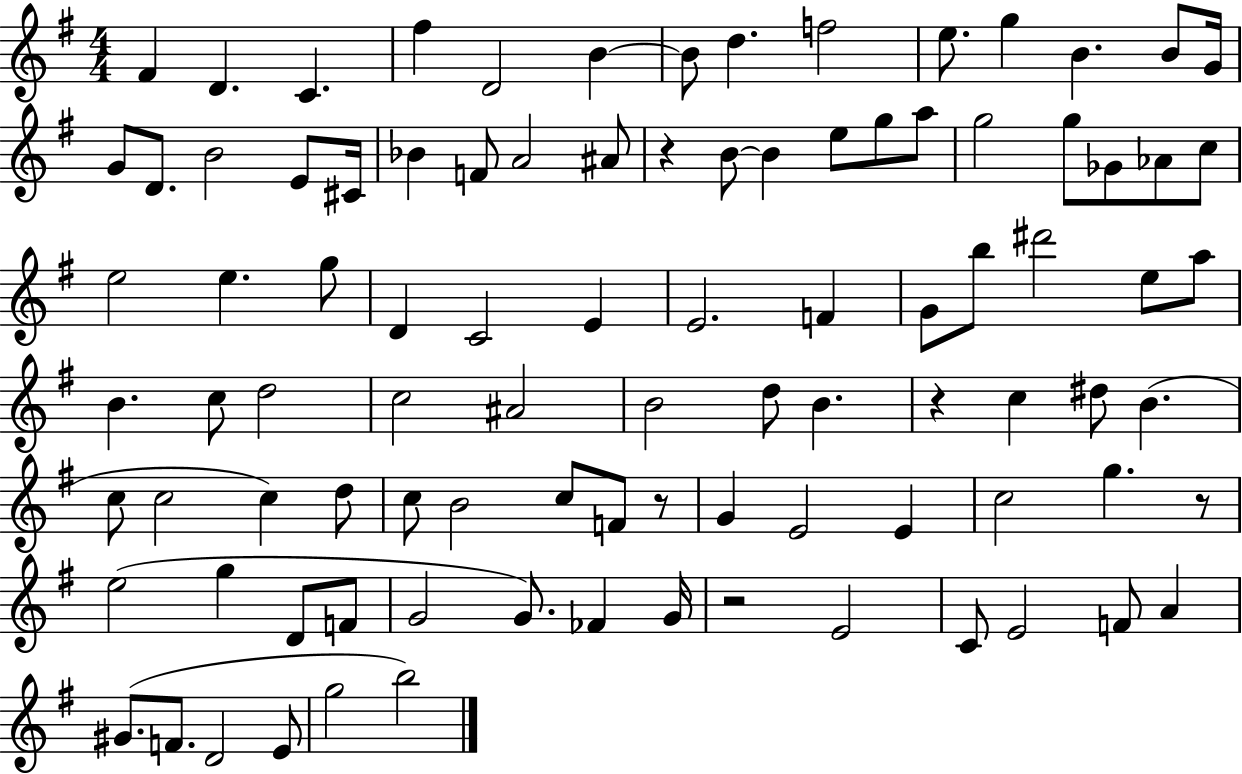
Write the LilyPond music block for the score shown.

{
  \clef treble
  \numericTimeSignature
  \time 4/4
  \key g \major
  fis'4 d'4. c'4. | fis''4 d'2 b'4~ | b'8 d''4. f''2 | e''8. g''4 b'4. b'8 g'16 | \break g'8 d'8. b'2 e'8 cis'16 | bes'4 f'8 a'2 ais'8 | r4 b'8~ b'4 e''8 g''8 a''8 | g''2 g''8 ges'8 aes'8 c''8 | \break e''2 e''4. g''8 | d'4 c'2 e'4 | e'2. f'4 | g'8 b''8 dis'''2 e''8 a''8 | \break b'4. c''8 d''2 | c''2 ais'2 | b'2 d''8 b'4. | r4 c''4 dis''8 b'4.( | \break c''8 c''2 c''4) d''8 | c''8 b'2 c''8 f'8 r8 | g'4 e'2 e'4 | c''2 g''4. r8 | \break e''2( g''4 d'8 f'8 | g'2 g'8.) fes'4 g'16 | r2 e'2 | c'8 e'2 f'8 a'4 | \break gis'8.( f'8. d'2 e'8 | g''2 b''2) | \bar "|."
}